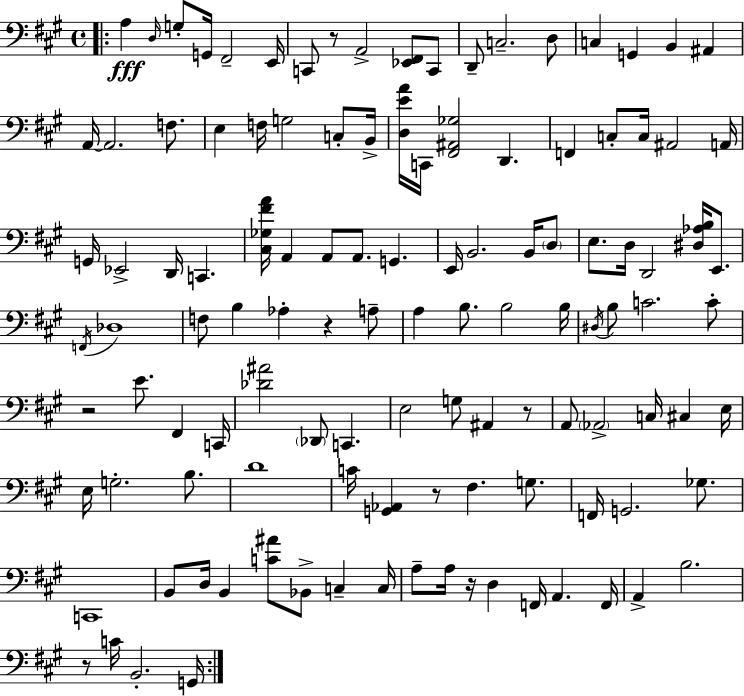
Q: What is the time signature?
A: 4/4